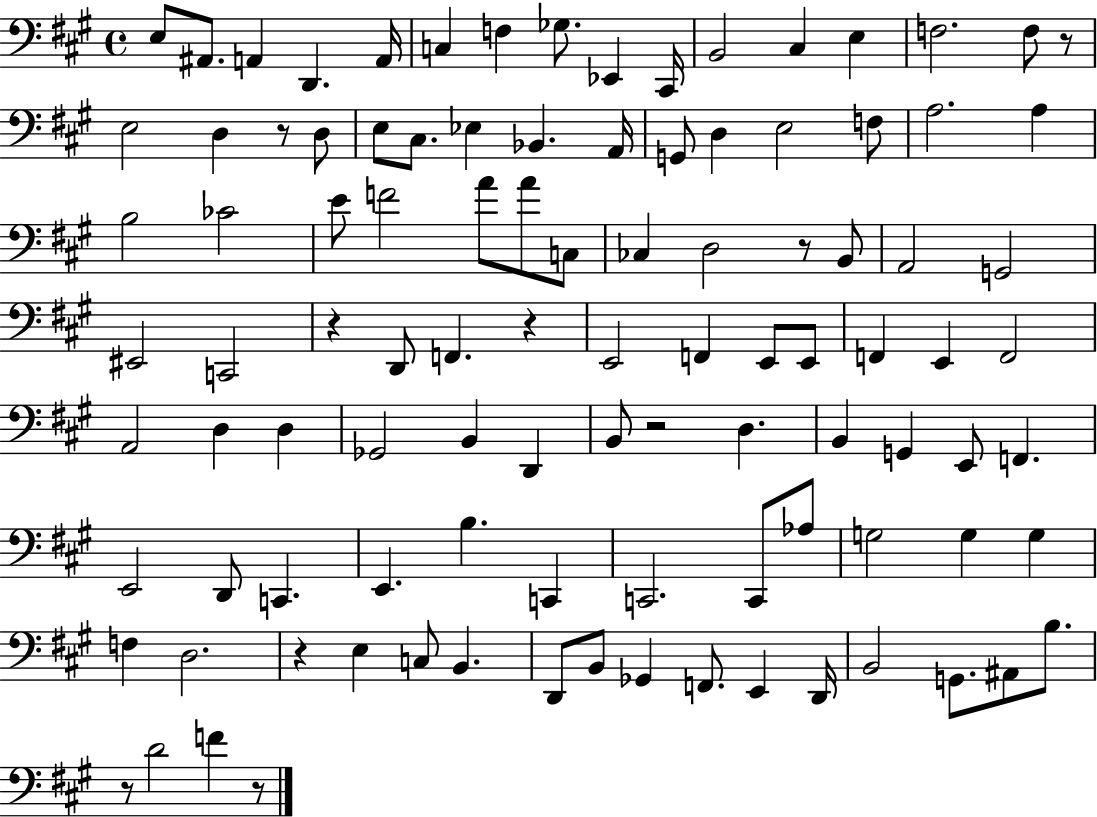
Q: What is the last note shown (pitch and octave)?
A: F4